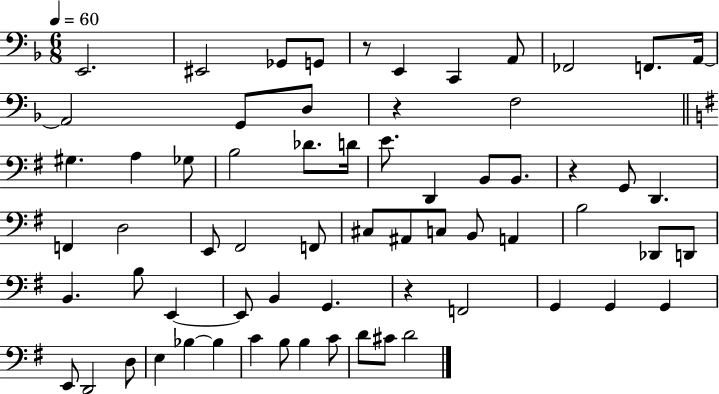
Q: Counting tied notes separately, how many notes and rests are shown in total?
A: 66